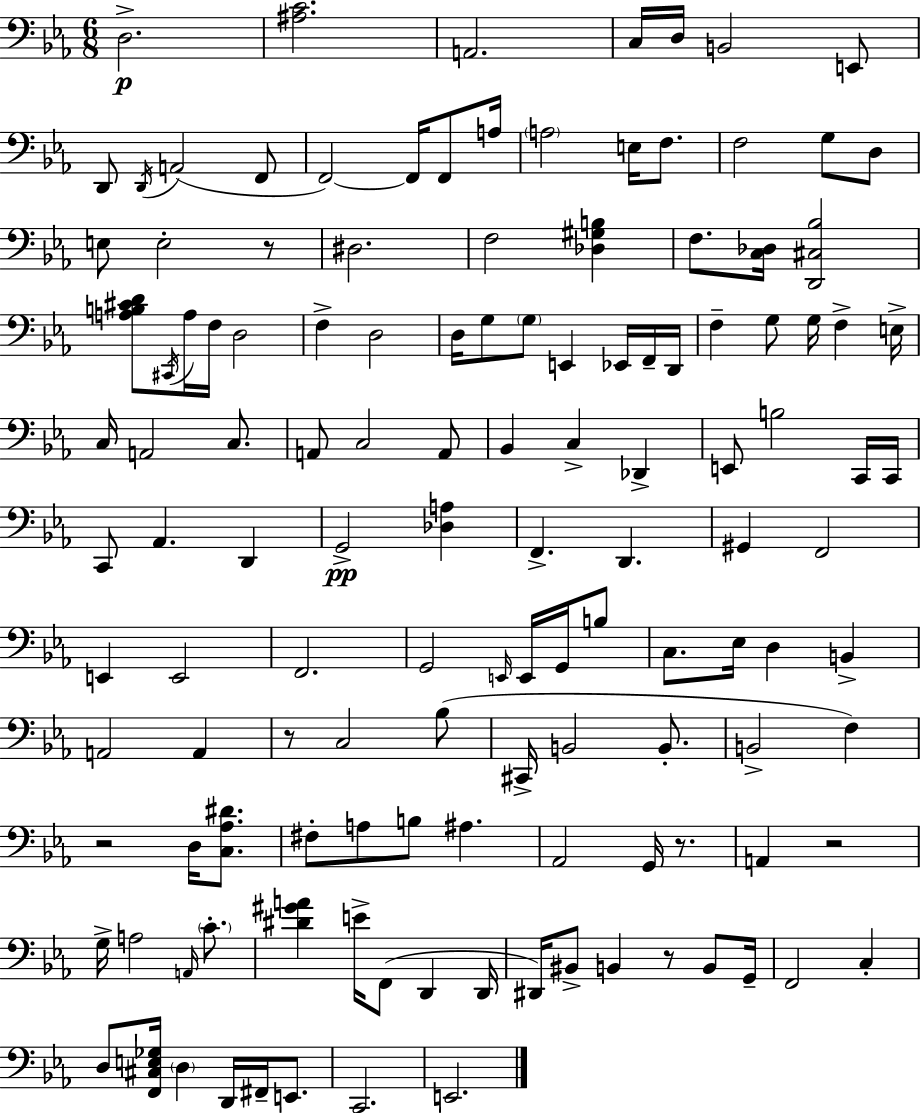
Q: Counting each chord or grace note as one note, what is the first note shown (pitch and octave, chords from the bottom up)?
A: D3